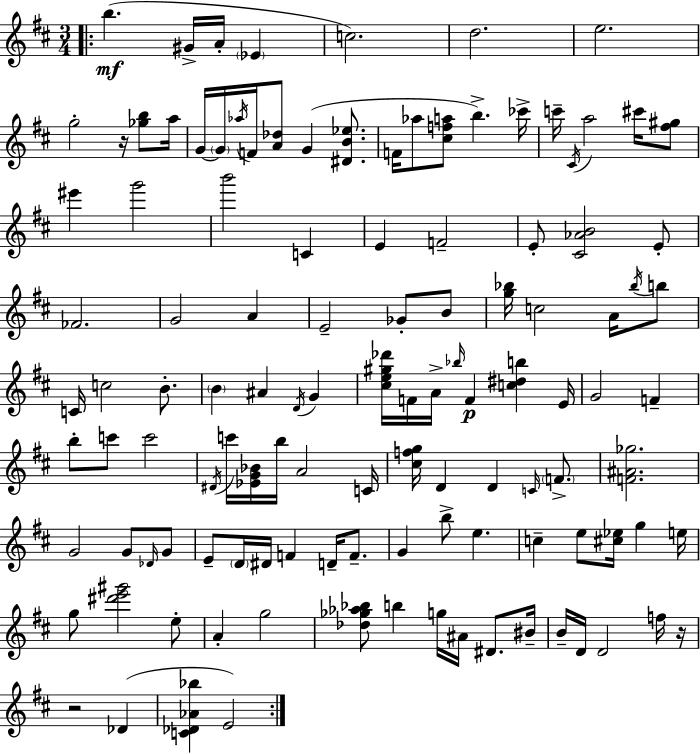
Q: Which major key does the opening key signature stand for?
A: D major